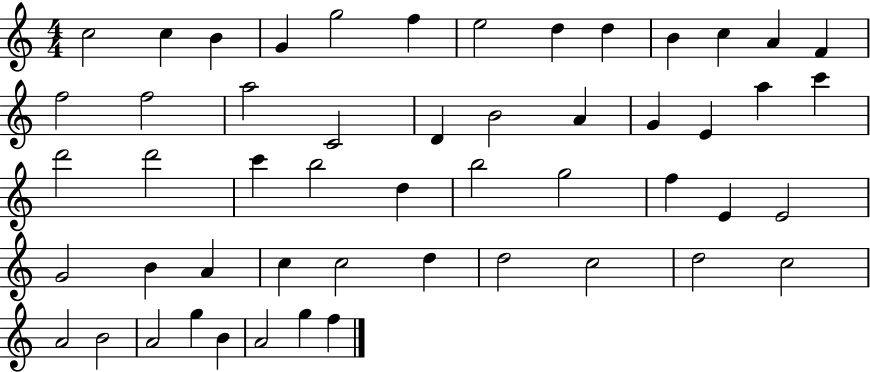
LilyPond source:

{
  \clef treble
  \numericTimeSignature
  \time 4/4
  \key c \major
  c''2 c''4 b'4 | g'4 g''2 f''4 | e''2 d''4 d''4 | b'4 c''4 a'4 f'4 | \break f''2 f''2 | a''2 c'2 | d'4 b'2 a'4 | g'4 e'4 a''4 c'''4 | \break d'''2 d'''2 | c'''4 b''2 d''4 | b''2 g''2 | f''4 e'4 e'2 | \break g'2 b'4 a'4 | c''4 c''2 d''4 | d''2 c''2 | d''2 c''2 | \break a'2 b'2 | a'2 g''4 b'4 | a'2 g''4 f''4 | \bar "|."
}